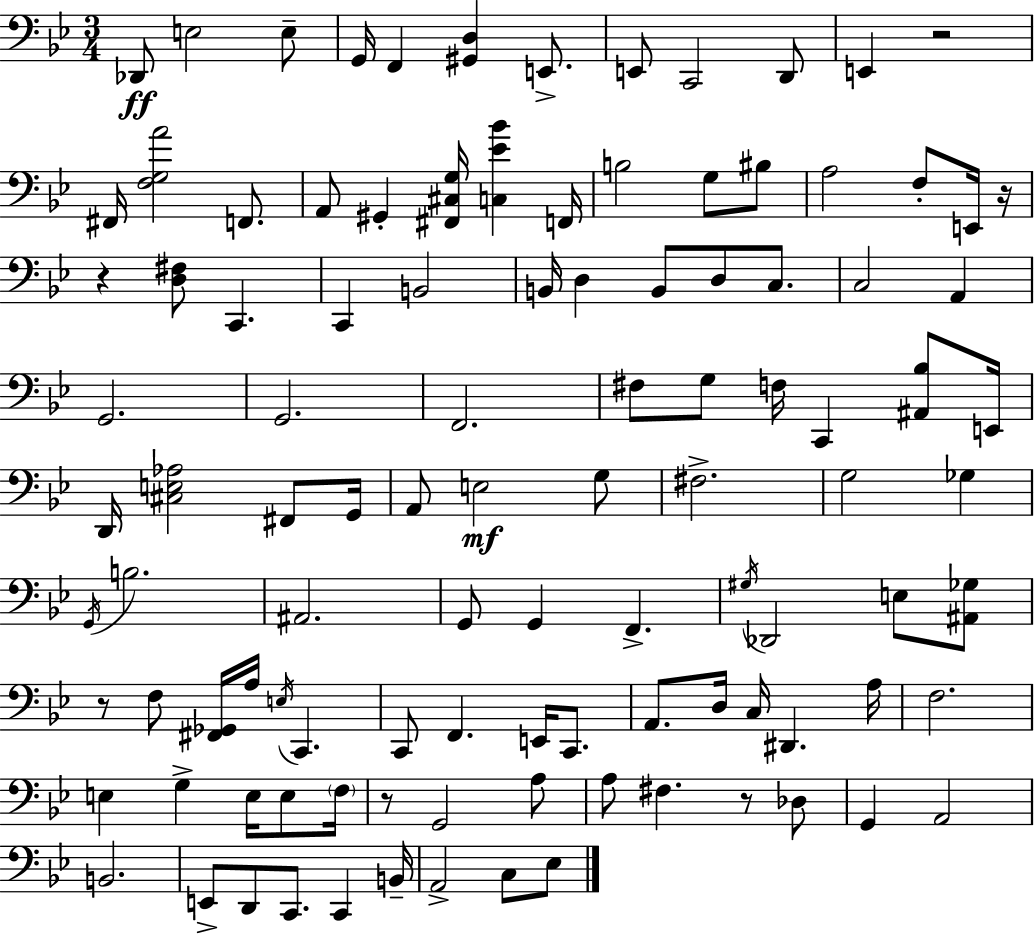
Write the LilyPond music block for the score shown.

{
  \clef bass
  \numericTimeSignature
  \time 3/4
  \key g \minor
  des,8\ff e2 e8-- | g,16 f,4 <gis, d>4 e,8.-> | e,8 c,2 d,8 | e,4 r2 | \break fis,16 <f g a'>2 f,8. | a,8 gis,4-. <fis, cis g>16 <c ees' bes'>4 f,16 | b2 g8 bis8 | a2 f8-. e,16 r16 | \break r4 <d fis>8 c,4. | c,4 b,2 | b,16 d4 b,8 d8 c8. | c2 a,4 | \break g,2. | g,2. | f,2. | fis8 g8 f16 c,4 <ais, bes>8 e,16 | \break d,16 <cis e aes>2 fis,8 g,16 | a,8 e2\mf g8 | fis2.-> | g2 ges4 | \break \acciaccatura { g,16 } b2. | ais,2. | g,8 g,4 f,4.-> | \acciaccatura { gis16 } des,2 e8 <ais, ges>8 | \break r8 f8 <fis, ges,>16 a16 \acciaccatura { e16 } c,4. | c,8 f,4. e,16 c,8. | a,8. d16 c16 dis,4. a16 | f2. | \break e4 g4-> e16 e8 \parenthesize f16 | r8 g,2 a8 | a8 fis4. r8 des8 | g,4 a,2 | \break b,2. | e,8-> d,8 c,8. c,4 b,16-- | a,2-> c8 ees8 | \bar "|."
}